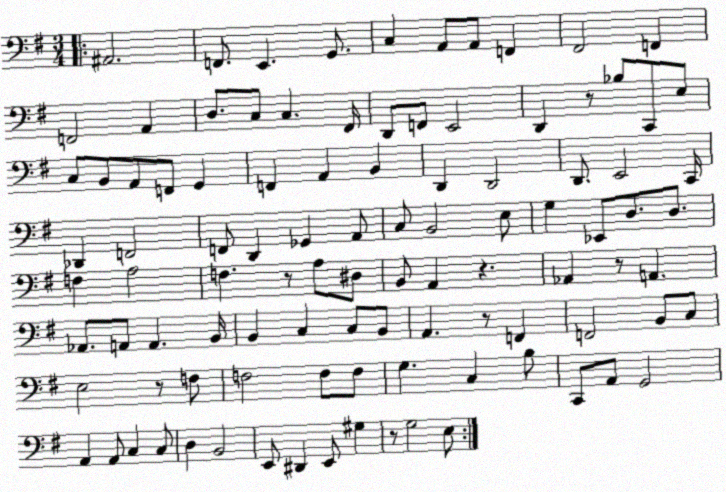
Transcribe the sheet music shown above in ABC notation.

X:1
T:
M:3/4
L:1/8
K:G clef=bass
|: ^A,,6 | =F,,3/2 E,,3 G,,3/2 | C,2 A,, A,, =F,,2 | F,,4 =F,,2 |
=F,,4 A,,2 | D,3/2 C, C,3 F,,/2 | D,, =F,, E,,4 | D,,2 z _B, C,, E, |
C, B,, A,, =F,, G,,2 | =F,,2 A,,2 B,,2 | D,,2 D,,4 | D,,3/2 E,,4 C,,/2 |
_D,,2 =F,,4 | =F,, D,,2 _G,,2 A,, | C, B,,4 E, | G,2 _E,, D,3/2 D,3/2 |
=F,2 A,4 | =F,3 z A, ^D, | B,, A,,2 z3 | _A,,2 z =A,,3 |
_A,,3/2 =A,, =A,,3 B,,/2 | B,,2 C,2 C, B,, | A,,3 z =F,,2 | =F,,4 B,, C, |
E,4 z =F, | =F,4 =F, =F, | G,3 C,2 B, | C,, A,, G,,4 |
A,,2 A,, C,2 C, | D,2 B,,4 | E,, ^D,,2 E,, ^G,2 | z G,4 E, :|